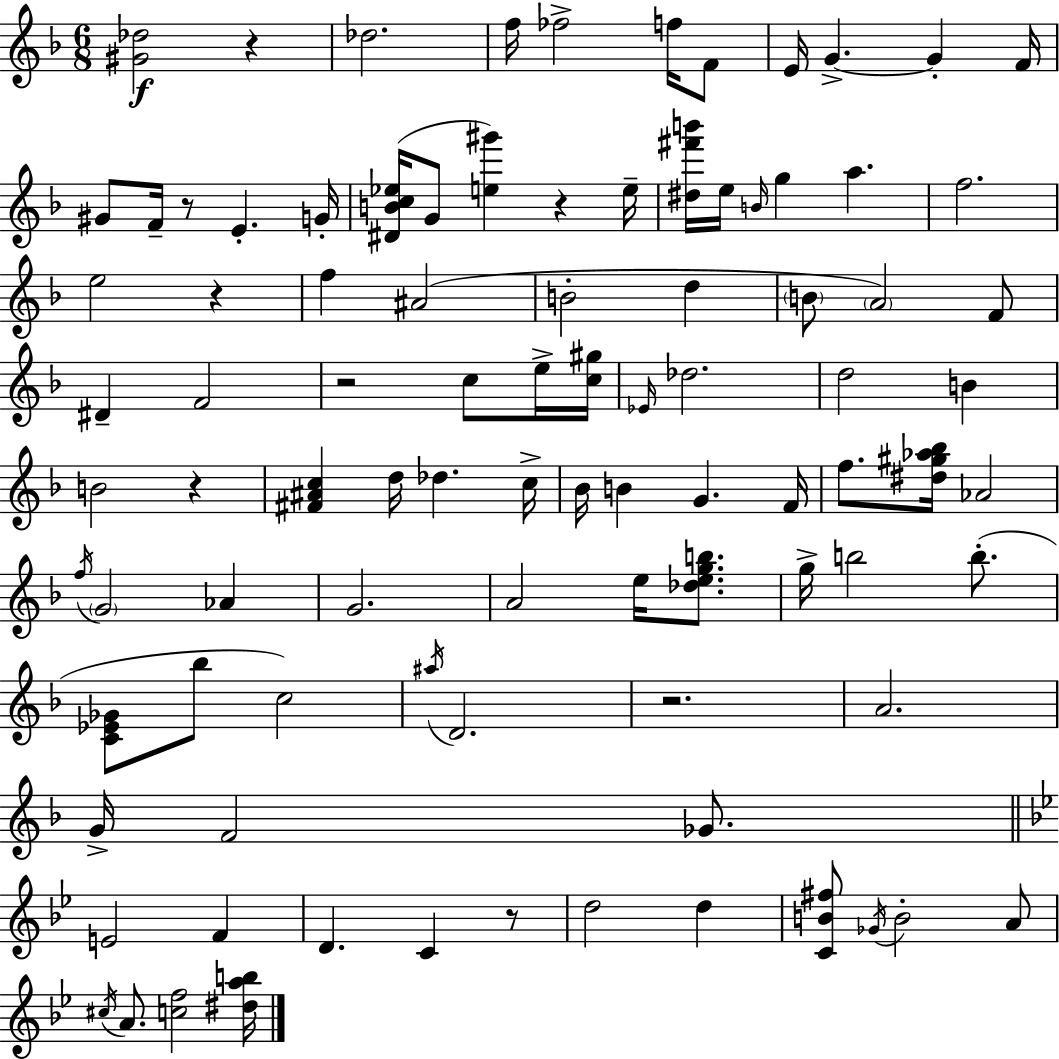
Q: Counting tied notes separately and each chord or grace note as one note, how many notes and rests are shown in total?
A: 94